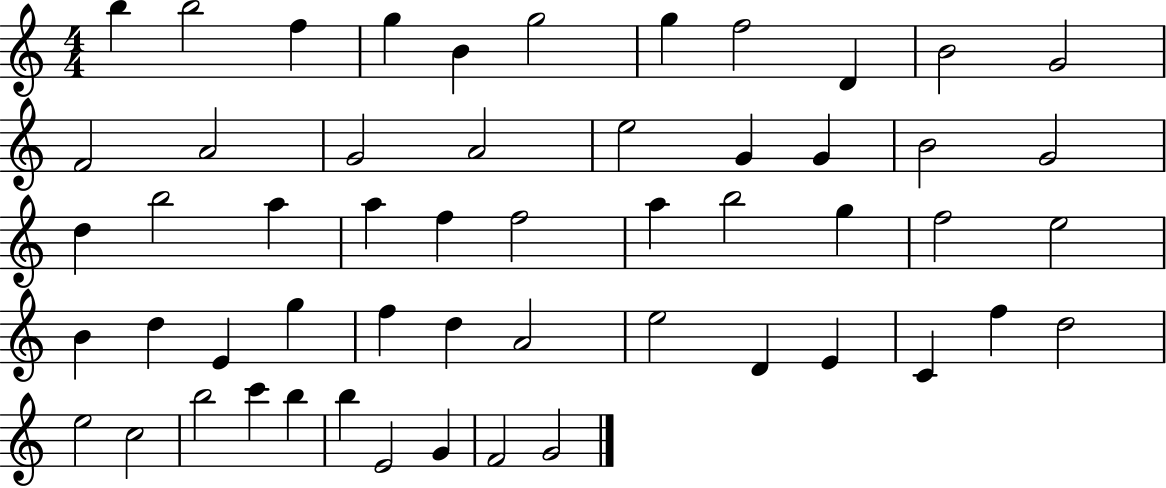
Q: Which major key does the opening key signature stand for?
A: C major